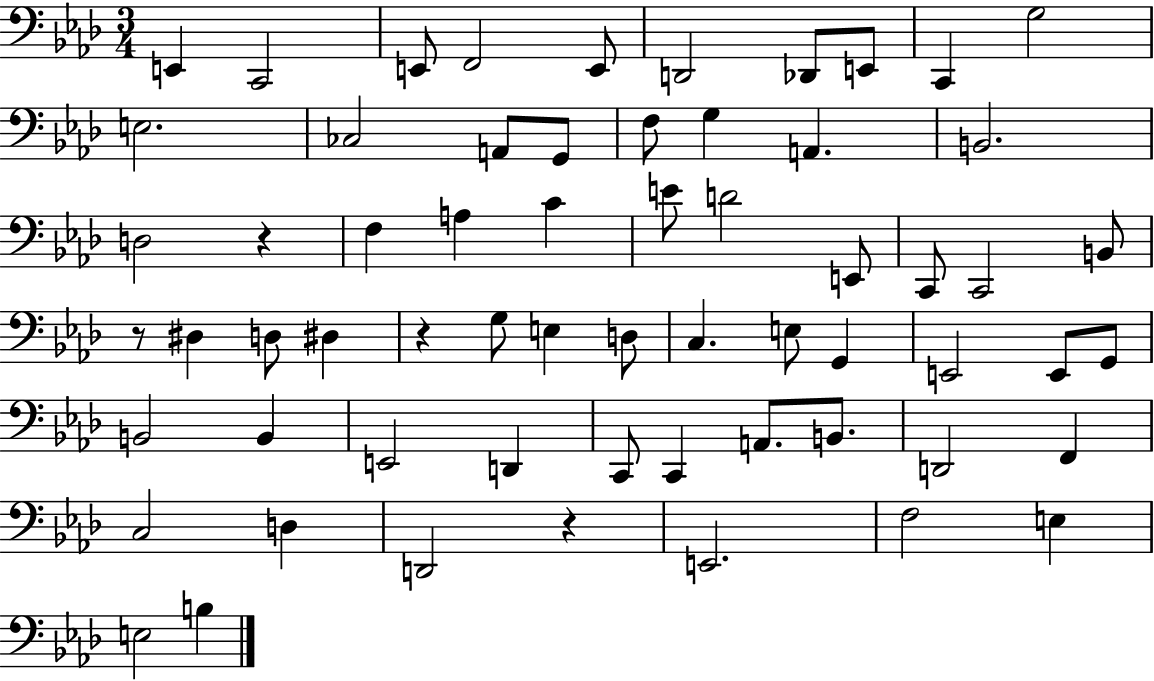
{
  \clef bass
  \numericTimeSignature
  \time 3/4
  \key aes \major
  e,4 c,2 | e,8 f,2 e,8 | d,2 des,8 e,8 | c,4 g2 | \break e2. | ces2 a,8 g,8 | f8 g4 a,4. | b,2. | \break d2 r4 | f4 a4 c'4 | e'8 d'2 e,8 | c,8 c,2 b,8 | \break r8 dis4 d8 dis4 | r4 g8 e4 d8 | c4. e8 g,4 | e,2 e,8 g,8 | \break b,2 b,4 | e,2 d,4 | c,8 c,4 a,8. b,8. | d,2 f,4 | \break c2 d4 | d,2 r4 | e,2. | f2 e4 | \break e2 b4 | \bar "|."
}